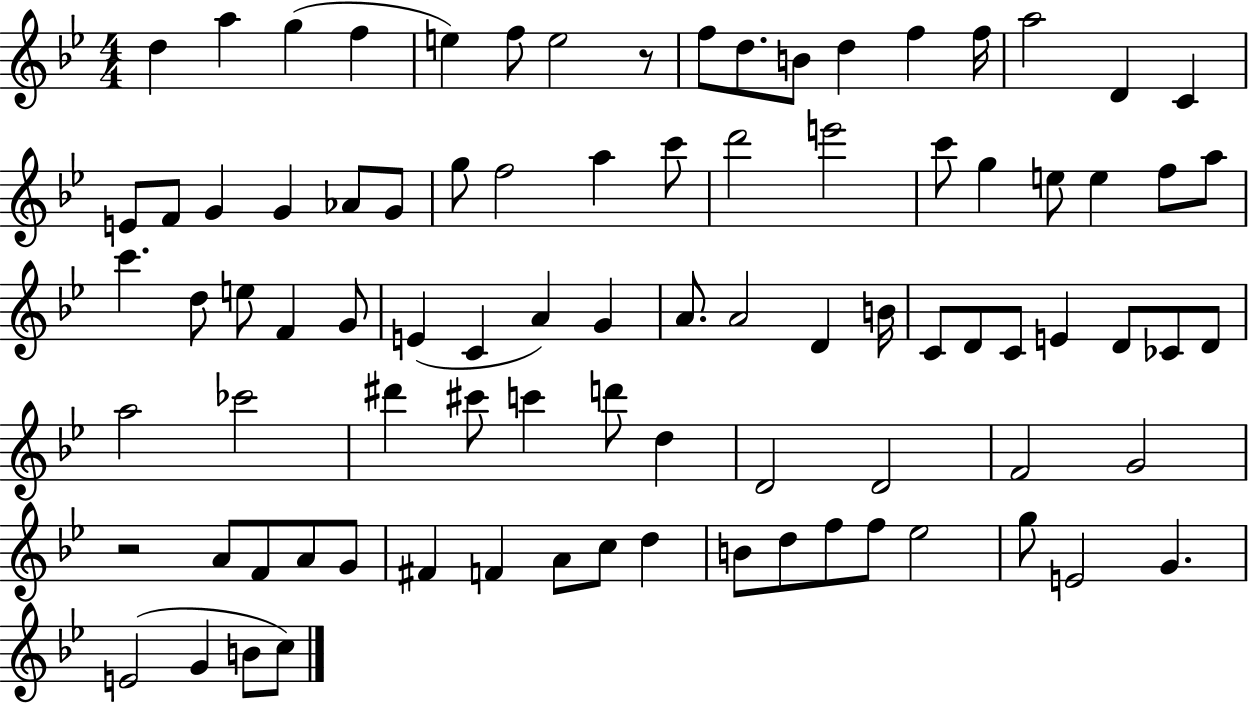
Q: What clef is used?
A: treble